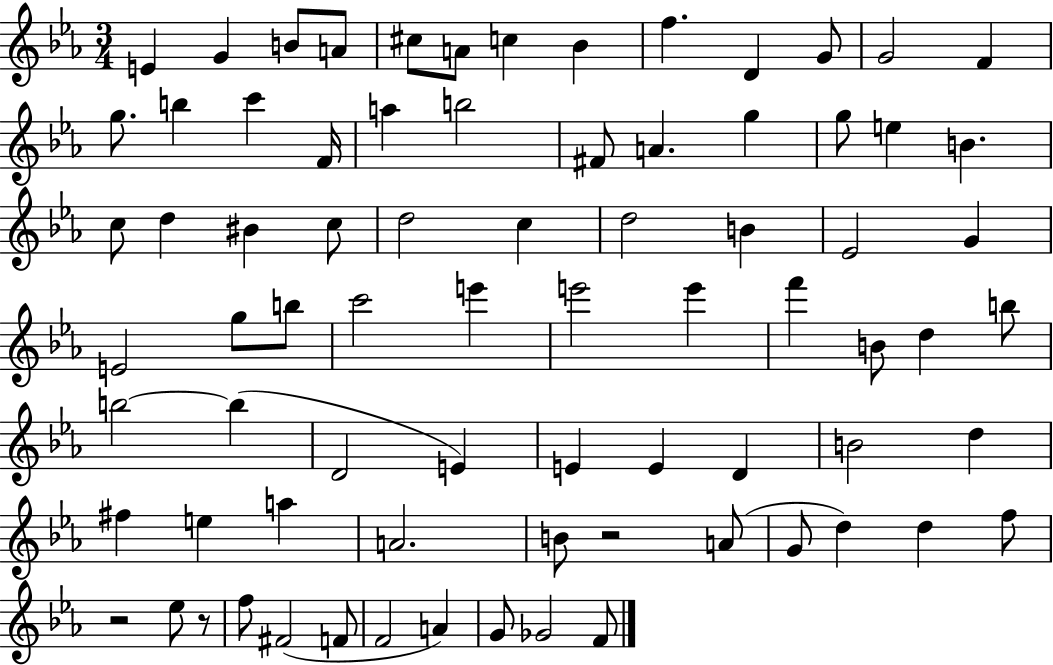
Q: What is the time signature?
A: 3/4